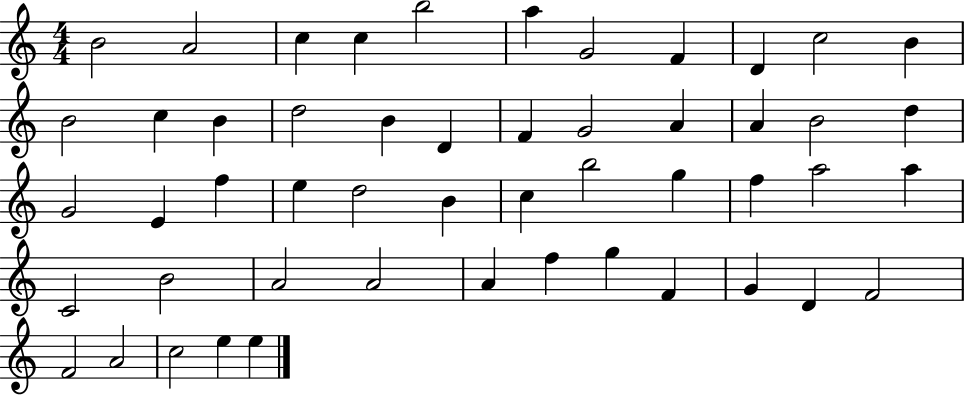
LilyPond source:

{
  \clef treble
  \numericTimeSignature
  \time 4/4
  \key c \major
  b'2 a'2 | c''4 c''4 b''2 | a''4 g'2 f'4 | d'4 c''2 b'4 | \break b'2 c''4 b'4 | d''2 b'4 d'4 | f'4 g'2 a'4 | a'4 b'2 d''4 | \break g'2 e'4 f''4 | e''4 d''2 b'4 | c''4 b''2 g''4 | f''4 a''2 a''4 | \break c'2 b'2 | a'2 a'2 | a'4 f''4 g''4 f'4 | g'4 d'4 f'2 | \break f'2 a'2 | c''2 e''4 e''4 | \bar "|."
}